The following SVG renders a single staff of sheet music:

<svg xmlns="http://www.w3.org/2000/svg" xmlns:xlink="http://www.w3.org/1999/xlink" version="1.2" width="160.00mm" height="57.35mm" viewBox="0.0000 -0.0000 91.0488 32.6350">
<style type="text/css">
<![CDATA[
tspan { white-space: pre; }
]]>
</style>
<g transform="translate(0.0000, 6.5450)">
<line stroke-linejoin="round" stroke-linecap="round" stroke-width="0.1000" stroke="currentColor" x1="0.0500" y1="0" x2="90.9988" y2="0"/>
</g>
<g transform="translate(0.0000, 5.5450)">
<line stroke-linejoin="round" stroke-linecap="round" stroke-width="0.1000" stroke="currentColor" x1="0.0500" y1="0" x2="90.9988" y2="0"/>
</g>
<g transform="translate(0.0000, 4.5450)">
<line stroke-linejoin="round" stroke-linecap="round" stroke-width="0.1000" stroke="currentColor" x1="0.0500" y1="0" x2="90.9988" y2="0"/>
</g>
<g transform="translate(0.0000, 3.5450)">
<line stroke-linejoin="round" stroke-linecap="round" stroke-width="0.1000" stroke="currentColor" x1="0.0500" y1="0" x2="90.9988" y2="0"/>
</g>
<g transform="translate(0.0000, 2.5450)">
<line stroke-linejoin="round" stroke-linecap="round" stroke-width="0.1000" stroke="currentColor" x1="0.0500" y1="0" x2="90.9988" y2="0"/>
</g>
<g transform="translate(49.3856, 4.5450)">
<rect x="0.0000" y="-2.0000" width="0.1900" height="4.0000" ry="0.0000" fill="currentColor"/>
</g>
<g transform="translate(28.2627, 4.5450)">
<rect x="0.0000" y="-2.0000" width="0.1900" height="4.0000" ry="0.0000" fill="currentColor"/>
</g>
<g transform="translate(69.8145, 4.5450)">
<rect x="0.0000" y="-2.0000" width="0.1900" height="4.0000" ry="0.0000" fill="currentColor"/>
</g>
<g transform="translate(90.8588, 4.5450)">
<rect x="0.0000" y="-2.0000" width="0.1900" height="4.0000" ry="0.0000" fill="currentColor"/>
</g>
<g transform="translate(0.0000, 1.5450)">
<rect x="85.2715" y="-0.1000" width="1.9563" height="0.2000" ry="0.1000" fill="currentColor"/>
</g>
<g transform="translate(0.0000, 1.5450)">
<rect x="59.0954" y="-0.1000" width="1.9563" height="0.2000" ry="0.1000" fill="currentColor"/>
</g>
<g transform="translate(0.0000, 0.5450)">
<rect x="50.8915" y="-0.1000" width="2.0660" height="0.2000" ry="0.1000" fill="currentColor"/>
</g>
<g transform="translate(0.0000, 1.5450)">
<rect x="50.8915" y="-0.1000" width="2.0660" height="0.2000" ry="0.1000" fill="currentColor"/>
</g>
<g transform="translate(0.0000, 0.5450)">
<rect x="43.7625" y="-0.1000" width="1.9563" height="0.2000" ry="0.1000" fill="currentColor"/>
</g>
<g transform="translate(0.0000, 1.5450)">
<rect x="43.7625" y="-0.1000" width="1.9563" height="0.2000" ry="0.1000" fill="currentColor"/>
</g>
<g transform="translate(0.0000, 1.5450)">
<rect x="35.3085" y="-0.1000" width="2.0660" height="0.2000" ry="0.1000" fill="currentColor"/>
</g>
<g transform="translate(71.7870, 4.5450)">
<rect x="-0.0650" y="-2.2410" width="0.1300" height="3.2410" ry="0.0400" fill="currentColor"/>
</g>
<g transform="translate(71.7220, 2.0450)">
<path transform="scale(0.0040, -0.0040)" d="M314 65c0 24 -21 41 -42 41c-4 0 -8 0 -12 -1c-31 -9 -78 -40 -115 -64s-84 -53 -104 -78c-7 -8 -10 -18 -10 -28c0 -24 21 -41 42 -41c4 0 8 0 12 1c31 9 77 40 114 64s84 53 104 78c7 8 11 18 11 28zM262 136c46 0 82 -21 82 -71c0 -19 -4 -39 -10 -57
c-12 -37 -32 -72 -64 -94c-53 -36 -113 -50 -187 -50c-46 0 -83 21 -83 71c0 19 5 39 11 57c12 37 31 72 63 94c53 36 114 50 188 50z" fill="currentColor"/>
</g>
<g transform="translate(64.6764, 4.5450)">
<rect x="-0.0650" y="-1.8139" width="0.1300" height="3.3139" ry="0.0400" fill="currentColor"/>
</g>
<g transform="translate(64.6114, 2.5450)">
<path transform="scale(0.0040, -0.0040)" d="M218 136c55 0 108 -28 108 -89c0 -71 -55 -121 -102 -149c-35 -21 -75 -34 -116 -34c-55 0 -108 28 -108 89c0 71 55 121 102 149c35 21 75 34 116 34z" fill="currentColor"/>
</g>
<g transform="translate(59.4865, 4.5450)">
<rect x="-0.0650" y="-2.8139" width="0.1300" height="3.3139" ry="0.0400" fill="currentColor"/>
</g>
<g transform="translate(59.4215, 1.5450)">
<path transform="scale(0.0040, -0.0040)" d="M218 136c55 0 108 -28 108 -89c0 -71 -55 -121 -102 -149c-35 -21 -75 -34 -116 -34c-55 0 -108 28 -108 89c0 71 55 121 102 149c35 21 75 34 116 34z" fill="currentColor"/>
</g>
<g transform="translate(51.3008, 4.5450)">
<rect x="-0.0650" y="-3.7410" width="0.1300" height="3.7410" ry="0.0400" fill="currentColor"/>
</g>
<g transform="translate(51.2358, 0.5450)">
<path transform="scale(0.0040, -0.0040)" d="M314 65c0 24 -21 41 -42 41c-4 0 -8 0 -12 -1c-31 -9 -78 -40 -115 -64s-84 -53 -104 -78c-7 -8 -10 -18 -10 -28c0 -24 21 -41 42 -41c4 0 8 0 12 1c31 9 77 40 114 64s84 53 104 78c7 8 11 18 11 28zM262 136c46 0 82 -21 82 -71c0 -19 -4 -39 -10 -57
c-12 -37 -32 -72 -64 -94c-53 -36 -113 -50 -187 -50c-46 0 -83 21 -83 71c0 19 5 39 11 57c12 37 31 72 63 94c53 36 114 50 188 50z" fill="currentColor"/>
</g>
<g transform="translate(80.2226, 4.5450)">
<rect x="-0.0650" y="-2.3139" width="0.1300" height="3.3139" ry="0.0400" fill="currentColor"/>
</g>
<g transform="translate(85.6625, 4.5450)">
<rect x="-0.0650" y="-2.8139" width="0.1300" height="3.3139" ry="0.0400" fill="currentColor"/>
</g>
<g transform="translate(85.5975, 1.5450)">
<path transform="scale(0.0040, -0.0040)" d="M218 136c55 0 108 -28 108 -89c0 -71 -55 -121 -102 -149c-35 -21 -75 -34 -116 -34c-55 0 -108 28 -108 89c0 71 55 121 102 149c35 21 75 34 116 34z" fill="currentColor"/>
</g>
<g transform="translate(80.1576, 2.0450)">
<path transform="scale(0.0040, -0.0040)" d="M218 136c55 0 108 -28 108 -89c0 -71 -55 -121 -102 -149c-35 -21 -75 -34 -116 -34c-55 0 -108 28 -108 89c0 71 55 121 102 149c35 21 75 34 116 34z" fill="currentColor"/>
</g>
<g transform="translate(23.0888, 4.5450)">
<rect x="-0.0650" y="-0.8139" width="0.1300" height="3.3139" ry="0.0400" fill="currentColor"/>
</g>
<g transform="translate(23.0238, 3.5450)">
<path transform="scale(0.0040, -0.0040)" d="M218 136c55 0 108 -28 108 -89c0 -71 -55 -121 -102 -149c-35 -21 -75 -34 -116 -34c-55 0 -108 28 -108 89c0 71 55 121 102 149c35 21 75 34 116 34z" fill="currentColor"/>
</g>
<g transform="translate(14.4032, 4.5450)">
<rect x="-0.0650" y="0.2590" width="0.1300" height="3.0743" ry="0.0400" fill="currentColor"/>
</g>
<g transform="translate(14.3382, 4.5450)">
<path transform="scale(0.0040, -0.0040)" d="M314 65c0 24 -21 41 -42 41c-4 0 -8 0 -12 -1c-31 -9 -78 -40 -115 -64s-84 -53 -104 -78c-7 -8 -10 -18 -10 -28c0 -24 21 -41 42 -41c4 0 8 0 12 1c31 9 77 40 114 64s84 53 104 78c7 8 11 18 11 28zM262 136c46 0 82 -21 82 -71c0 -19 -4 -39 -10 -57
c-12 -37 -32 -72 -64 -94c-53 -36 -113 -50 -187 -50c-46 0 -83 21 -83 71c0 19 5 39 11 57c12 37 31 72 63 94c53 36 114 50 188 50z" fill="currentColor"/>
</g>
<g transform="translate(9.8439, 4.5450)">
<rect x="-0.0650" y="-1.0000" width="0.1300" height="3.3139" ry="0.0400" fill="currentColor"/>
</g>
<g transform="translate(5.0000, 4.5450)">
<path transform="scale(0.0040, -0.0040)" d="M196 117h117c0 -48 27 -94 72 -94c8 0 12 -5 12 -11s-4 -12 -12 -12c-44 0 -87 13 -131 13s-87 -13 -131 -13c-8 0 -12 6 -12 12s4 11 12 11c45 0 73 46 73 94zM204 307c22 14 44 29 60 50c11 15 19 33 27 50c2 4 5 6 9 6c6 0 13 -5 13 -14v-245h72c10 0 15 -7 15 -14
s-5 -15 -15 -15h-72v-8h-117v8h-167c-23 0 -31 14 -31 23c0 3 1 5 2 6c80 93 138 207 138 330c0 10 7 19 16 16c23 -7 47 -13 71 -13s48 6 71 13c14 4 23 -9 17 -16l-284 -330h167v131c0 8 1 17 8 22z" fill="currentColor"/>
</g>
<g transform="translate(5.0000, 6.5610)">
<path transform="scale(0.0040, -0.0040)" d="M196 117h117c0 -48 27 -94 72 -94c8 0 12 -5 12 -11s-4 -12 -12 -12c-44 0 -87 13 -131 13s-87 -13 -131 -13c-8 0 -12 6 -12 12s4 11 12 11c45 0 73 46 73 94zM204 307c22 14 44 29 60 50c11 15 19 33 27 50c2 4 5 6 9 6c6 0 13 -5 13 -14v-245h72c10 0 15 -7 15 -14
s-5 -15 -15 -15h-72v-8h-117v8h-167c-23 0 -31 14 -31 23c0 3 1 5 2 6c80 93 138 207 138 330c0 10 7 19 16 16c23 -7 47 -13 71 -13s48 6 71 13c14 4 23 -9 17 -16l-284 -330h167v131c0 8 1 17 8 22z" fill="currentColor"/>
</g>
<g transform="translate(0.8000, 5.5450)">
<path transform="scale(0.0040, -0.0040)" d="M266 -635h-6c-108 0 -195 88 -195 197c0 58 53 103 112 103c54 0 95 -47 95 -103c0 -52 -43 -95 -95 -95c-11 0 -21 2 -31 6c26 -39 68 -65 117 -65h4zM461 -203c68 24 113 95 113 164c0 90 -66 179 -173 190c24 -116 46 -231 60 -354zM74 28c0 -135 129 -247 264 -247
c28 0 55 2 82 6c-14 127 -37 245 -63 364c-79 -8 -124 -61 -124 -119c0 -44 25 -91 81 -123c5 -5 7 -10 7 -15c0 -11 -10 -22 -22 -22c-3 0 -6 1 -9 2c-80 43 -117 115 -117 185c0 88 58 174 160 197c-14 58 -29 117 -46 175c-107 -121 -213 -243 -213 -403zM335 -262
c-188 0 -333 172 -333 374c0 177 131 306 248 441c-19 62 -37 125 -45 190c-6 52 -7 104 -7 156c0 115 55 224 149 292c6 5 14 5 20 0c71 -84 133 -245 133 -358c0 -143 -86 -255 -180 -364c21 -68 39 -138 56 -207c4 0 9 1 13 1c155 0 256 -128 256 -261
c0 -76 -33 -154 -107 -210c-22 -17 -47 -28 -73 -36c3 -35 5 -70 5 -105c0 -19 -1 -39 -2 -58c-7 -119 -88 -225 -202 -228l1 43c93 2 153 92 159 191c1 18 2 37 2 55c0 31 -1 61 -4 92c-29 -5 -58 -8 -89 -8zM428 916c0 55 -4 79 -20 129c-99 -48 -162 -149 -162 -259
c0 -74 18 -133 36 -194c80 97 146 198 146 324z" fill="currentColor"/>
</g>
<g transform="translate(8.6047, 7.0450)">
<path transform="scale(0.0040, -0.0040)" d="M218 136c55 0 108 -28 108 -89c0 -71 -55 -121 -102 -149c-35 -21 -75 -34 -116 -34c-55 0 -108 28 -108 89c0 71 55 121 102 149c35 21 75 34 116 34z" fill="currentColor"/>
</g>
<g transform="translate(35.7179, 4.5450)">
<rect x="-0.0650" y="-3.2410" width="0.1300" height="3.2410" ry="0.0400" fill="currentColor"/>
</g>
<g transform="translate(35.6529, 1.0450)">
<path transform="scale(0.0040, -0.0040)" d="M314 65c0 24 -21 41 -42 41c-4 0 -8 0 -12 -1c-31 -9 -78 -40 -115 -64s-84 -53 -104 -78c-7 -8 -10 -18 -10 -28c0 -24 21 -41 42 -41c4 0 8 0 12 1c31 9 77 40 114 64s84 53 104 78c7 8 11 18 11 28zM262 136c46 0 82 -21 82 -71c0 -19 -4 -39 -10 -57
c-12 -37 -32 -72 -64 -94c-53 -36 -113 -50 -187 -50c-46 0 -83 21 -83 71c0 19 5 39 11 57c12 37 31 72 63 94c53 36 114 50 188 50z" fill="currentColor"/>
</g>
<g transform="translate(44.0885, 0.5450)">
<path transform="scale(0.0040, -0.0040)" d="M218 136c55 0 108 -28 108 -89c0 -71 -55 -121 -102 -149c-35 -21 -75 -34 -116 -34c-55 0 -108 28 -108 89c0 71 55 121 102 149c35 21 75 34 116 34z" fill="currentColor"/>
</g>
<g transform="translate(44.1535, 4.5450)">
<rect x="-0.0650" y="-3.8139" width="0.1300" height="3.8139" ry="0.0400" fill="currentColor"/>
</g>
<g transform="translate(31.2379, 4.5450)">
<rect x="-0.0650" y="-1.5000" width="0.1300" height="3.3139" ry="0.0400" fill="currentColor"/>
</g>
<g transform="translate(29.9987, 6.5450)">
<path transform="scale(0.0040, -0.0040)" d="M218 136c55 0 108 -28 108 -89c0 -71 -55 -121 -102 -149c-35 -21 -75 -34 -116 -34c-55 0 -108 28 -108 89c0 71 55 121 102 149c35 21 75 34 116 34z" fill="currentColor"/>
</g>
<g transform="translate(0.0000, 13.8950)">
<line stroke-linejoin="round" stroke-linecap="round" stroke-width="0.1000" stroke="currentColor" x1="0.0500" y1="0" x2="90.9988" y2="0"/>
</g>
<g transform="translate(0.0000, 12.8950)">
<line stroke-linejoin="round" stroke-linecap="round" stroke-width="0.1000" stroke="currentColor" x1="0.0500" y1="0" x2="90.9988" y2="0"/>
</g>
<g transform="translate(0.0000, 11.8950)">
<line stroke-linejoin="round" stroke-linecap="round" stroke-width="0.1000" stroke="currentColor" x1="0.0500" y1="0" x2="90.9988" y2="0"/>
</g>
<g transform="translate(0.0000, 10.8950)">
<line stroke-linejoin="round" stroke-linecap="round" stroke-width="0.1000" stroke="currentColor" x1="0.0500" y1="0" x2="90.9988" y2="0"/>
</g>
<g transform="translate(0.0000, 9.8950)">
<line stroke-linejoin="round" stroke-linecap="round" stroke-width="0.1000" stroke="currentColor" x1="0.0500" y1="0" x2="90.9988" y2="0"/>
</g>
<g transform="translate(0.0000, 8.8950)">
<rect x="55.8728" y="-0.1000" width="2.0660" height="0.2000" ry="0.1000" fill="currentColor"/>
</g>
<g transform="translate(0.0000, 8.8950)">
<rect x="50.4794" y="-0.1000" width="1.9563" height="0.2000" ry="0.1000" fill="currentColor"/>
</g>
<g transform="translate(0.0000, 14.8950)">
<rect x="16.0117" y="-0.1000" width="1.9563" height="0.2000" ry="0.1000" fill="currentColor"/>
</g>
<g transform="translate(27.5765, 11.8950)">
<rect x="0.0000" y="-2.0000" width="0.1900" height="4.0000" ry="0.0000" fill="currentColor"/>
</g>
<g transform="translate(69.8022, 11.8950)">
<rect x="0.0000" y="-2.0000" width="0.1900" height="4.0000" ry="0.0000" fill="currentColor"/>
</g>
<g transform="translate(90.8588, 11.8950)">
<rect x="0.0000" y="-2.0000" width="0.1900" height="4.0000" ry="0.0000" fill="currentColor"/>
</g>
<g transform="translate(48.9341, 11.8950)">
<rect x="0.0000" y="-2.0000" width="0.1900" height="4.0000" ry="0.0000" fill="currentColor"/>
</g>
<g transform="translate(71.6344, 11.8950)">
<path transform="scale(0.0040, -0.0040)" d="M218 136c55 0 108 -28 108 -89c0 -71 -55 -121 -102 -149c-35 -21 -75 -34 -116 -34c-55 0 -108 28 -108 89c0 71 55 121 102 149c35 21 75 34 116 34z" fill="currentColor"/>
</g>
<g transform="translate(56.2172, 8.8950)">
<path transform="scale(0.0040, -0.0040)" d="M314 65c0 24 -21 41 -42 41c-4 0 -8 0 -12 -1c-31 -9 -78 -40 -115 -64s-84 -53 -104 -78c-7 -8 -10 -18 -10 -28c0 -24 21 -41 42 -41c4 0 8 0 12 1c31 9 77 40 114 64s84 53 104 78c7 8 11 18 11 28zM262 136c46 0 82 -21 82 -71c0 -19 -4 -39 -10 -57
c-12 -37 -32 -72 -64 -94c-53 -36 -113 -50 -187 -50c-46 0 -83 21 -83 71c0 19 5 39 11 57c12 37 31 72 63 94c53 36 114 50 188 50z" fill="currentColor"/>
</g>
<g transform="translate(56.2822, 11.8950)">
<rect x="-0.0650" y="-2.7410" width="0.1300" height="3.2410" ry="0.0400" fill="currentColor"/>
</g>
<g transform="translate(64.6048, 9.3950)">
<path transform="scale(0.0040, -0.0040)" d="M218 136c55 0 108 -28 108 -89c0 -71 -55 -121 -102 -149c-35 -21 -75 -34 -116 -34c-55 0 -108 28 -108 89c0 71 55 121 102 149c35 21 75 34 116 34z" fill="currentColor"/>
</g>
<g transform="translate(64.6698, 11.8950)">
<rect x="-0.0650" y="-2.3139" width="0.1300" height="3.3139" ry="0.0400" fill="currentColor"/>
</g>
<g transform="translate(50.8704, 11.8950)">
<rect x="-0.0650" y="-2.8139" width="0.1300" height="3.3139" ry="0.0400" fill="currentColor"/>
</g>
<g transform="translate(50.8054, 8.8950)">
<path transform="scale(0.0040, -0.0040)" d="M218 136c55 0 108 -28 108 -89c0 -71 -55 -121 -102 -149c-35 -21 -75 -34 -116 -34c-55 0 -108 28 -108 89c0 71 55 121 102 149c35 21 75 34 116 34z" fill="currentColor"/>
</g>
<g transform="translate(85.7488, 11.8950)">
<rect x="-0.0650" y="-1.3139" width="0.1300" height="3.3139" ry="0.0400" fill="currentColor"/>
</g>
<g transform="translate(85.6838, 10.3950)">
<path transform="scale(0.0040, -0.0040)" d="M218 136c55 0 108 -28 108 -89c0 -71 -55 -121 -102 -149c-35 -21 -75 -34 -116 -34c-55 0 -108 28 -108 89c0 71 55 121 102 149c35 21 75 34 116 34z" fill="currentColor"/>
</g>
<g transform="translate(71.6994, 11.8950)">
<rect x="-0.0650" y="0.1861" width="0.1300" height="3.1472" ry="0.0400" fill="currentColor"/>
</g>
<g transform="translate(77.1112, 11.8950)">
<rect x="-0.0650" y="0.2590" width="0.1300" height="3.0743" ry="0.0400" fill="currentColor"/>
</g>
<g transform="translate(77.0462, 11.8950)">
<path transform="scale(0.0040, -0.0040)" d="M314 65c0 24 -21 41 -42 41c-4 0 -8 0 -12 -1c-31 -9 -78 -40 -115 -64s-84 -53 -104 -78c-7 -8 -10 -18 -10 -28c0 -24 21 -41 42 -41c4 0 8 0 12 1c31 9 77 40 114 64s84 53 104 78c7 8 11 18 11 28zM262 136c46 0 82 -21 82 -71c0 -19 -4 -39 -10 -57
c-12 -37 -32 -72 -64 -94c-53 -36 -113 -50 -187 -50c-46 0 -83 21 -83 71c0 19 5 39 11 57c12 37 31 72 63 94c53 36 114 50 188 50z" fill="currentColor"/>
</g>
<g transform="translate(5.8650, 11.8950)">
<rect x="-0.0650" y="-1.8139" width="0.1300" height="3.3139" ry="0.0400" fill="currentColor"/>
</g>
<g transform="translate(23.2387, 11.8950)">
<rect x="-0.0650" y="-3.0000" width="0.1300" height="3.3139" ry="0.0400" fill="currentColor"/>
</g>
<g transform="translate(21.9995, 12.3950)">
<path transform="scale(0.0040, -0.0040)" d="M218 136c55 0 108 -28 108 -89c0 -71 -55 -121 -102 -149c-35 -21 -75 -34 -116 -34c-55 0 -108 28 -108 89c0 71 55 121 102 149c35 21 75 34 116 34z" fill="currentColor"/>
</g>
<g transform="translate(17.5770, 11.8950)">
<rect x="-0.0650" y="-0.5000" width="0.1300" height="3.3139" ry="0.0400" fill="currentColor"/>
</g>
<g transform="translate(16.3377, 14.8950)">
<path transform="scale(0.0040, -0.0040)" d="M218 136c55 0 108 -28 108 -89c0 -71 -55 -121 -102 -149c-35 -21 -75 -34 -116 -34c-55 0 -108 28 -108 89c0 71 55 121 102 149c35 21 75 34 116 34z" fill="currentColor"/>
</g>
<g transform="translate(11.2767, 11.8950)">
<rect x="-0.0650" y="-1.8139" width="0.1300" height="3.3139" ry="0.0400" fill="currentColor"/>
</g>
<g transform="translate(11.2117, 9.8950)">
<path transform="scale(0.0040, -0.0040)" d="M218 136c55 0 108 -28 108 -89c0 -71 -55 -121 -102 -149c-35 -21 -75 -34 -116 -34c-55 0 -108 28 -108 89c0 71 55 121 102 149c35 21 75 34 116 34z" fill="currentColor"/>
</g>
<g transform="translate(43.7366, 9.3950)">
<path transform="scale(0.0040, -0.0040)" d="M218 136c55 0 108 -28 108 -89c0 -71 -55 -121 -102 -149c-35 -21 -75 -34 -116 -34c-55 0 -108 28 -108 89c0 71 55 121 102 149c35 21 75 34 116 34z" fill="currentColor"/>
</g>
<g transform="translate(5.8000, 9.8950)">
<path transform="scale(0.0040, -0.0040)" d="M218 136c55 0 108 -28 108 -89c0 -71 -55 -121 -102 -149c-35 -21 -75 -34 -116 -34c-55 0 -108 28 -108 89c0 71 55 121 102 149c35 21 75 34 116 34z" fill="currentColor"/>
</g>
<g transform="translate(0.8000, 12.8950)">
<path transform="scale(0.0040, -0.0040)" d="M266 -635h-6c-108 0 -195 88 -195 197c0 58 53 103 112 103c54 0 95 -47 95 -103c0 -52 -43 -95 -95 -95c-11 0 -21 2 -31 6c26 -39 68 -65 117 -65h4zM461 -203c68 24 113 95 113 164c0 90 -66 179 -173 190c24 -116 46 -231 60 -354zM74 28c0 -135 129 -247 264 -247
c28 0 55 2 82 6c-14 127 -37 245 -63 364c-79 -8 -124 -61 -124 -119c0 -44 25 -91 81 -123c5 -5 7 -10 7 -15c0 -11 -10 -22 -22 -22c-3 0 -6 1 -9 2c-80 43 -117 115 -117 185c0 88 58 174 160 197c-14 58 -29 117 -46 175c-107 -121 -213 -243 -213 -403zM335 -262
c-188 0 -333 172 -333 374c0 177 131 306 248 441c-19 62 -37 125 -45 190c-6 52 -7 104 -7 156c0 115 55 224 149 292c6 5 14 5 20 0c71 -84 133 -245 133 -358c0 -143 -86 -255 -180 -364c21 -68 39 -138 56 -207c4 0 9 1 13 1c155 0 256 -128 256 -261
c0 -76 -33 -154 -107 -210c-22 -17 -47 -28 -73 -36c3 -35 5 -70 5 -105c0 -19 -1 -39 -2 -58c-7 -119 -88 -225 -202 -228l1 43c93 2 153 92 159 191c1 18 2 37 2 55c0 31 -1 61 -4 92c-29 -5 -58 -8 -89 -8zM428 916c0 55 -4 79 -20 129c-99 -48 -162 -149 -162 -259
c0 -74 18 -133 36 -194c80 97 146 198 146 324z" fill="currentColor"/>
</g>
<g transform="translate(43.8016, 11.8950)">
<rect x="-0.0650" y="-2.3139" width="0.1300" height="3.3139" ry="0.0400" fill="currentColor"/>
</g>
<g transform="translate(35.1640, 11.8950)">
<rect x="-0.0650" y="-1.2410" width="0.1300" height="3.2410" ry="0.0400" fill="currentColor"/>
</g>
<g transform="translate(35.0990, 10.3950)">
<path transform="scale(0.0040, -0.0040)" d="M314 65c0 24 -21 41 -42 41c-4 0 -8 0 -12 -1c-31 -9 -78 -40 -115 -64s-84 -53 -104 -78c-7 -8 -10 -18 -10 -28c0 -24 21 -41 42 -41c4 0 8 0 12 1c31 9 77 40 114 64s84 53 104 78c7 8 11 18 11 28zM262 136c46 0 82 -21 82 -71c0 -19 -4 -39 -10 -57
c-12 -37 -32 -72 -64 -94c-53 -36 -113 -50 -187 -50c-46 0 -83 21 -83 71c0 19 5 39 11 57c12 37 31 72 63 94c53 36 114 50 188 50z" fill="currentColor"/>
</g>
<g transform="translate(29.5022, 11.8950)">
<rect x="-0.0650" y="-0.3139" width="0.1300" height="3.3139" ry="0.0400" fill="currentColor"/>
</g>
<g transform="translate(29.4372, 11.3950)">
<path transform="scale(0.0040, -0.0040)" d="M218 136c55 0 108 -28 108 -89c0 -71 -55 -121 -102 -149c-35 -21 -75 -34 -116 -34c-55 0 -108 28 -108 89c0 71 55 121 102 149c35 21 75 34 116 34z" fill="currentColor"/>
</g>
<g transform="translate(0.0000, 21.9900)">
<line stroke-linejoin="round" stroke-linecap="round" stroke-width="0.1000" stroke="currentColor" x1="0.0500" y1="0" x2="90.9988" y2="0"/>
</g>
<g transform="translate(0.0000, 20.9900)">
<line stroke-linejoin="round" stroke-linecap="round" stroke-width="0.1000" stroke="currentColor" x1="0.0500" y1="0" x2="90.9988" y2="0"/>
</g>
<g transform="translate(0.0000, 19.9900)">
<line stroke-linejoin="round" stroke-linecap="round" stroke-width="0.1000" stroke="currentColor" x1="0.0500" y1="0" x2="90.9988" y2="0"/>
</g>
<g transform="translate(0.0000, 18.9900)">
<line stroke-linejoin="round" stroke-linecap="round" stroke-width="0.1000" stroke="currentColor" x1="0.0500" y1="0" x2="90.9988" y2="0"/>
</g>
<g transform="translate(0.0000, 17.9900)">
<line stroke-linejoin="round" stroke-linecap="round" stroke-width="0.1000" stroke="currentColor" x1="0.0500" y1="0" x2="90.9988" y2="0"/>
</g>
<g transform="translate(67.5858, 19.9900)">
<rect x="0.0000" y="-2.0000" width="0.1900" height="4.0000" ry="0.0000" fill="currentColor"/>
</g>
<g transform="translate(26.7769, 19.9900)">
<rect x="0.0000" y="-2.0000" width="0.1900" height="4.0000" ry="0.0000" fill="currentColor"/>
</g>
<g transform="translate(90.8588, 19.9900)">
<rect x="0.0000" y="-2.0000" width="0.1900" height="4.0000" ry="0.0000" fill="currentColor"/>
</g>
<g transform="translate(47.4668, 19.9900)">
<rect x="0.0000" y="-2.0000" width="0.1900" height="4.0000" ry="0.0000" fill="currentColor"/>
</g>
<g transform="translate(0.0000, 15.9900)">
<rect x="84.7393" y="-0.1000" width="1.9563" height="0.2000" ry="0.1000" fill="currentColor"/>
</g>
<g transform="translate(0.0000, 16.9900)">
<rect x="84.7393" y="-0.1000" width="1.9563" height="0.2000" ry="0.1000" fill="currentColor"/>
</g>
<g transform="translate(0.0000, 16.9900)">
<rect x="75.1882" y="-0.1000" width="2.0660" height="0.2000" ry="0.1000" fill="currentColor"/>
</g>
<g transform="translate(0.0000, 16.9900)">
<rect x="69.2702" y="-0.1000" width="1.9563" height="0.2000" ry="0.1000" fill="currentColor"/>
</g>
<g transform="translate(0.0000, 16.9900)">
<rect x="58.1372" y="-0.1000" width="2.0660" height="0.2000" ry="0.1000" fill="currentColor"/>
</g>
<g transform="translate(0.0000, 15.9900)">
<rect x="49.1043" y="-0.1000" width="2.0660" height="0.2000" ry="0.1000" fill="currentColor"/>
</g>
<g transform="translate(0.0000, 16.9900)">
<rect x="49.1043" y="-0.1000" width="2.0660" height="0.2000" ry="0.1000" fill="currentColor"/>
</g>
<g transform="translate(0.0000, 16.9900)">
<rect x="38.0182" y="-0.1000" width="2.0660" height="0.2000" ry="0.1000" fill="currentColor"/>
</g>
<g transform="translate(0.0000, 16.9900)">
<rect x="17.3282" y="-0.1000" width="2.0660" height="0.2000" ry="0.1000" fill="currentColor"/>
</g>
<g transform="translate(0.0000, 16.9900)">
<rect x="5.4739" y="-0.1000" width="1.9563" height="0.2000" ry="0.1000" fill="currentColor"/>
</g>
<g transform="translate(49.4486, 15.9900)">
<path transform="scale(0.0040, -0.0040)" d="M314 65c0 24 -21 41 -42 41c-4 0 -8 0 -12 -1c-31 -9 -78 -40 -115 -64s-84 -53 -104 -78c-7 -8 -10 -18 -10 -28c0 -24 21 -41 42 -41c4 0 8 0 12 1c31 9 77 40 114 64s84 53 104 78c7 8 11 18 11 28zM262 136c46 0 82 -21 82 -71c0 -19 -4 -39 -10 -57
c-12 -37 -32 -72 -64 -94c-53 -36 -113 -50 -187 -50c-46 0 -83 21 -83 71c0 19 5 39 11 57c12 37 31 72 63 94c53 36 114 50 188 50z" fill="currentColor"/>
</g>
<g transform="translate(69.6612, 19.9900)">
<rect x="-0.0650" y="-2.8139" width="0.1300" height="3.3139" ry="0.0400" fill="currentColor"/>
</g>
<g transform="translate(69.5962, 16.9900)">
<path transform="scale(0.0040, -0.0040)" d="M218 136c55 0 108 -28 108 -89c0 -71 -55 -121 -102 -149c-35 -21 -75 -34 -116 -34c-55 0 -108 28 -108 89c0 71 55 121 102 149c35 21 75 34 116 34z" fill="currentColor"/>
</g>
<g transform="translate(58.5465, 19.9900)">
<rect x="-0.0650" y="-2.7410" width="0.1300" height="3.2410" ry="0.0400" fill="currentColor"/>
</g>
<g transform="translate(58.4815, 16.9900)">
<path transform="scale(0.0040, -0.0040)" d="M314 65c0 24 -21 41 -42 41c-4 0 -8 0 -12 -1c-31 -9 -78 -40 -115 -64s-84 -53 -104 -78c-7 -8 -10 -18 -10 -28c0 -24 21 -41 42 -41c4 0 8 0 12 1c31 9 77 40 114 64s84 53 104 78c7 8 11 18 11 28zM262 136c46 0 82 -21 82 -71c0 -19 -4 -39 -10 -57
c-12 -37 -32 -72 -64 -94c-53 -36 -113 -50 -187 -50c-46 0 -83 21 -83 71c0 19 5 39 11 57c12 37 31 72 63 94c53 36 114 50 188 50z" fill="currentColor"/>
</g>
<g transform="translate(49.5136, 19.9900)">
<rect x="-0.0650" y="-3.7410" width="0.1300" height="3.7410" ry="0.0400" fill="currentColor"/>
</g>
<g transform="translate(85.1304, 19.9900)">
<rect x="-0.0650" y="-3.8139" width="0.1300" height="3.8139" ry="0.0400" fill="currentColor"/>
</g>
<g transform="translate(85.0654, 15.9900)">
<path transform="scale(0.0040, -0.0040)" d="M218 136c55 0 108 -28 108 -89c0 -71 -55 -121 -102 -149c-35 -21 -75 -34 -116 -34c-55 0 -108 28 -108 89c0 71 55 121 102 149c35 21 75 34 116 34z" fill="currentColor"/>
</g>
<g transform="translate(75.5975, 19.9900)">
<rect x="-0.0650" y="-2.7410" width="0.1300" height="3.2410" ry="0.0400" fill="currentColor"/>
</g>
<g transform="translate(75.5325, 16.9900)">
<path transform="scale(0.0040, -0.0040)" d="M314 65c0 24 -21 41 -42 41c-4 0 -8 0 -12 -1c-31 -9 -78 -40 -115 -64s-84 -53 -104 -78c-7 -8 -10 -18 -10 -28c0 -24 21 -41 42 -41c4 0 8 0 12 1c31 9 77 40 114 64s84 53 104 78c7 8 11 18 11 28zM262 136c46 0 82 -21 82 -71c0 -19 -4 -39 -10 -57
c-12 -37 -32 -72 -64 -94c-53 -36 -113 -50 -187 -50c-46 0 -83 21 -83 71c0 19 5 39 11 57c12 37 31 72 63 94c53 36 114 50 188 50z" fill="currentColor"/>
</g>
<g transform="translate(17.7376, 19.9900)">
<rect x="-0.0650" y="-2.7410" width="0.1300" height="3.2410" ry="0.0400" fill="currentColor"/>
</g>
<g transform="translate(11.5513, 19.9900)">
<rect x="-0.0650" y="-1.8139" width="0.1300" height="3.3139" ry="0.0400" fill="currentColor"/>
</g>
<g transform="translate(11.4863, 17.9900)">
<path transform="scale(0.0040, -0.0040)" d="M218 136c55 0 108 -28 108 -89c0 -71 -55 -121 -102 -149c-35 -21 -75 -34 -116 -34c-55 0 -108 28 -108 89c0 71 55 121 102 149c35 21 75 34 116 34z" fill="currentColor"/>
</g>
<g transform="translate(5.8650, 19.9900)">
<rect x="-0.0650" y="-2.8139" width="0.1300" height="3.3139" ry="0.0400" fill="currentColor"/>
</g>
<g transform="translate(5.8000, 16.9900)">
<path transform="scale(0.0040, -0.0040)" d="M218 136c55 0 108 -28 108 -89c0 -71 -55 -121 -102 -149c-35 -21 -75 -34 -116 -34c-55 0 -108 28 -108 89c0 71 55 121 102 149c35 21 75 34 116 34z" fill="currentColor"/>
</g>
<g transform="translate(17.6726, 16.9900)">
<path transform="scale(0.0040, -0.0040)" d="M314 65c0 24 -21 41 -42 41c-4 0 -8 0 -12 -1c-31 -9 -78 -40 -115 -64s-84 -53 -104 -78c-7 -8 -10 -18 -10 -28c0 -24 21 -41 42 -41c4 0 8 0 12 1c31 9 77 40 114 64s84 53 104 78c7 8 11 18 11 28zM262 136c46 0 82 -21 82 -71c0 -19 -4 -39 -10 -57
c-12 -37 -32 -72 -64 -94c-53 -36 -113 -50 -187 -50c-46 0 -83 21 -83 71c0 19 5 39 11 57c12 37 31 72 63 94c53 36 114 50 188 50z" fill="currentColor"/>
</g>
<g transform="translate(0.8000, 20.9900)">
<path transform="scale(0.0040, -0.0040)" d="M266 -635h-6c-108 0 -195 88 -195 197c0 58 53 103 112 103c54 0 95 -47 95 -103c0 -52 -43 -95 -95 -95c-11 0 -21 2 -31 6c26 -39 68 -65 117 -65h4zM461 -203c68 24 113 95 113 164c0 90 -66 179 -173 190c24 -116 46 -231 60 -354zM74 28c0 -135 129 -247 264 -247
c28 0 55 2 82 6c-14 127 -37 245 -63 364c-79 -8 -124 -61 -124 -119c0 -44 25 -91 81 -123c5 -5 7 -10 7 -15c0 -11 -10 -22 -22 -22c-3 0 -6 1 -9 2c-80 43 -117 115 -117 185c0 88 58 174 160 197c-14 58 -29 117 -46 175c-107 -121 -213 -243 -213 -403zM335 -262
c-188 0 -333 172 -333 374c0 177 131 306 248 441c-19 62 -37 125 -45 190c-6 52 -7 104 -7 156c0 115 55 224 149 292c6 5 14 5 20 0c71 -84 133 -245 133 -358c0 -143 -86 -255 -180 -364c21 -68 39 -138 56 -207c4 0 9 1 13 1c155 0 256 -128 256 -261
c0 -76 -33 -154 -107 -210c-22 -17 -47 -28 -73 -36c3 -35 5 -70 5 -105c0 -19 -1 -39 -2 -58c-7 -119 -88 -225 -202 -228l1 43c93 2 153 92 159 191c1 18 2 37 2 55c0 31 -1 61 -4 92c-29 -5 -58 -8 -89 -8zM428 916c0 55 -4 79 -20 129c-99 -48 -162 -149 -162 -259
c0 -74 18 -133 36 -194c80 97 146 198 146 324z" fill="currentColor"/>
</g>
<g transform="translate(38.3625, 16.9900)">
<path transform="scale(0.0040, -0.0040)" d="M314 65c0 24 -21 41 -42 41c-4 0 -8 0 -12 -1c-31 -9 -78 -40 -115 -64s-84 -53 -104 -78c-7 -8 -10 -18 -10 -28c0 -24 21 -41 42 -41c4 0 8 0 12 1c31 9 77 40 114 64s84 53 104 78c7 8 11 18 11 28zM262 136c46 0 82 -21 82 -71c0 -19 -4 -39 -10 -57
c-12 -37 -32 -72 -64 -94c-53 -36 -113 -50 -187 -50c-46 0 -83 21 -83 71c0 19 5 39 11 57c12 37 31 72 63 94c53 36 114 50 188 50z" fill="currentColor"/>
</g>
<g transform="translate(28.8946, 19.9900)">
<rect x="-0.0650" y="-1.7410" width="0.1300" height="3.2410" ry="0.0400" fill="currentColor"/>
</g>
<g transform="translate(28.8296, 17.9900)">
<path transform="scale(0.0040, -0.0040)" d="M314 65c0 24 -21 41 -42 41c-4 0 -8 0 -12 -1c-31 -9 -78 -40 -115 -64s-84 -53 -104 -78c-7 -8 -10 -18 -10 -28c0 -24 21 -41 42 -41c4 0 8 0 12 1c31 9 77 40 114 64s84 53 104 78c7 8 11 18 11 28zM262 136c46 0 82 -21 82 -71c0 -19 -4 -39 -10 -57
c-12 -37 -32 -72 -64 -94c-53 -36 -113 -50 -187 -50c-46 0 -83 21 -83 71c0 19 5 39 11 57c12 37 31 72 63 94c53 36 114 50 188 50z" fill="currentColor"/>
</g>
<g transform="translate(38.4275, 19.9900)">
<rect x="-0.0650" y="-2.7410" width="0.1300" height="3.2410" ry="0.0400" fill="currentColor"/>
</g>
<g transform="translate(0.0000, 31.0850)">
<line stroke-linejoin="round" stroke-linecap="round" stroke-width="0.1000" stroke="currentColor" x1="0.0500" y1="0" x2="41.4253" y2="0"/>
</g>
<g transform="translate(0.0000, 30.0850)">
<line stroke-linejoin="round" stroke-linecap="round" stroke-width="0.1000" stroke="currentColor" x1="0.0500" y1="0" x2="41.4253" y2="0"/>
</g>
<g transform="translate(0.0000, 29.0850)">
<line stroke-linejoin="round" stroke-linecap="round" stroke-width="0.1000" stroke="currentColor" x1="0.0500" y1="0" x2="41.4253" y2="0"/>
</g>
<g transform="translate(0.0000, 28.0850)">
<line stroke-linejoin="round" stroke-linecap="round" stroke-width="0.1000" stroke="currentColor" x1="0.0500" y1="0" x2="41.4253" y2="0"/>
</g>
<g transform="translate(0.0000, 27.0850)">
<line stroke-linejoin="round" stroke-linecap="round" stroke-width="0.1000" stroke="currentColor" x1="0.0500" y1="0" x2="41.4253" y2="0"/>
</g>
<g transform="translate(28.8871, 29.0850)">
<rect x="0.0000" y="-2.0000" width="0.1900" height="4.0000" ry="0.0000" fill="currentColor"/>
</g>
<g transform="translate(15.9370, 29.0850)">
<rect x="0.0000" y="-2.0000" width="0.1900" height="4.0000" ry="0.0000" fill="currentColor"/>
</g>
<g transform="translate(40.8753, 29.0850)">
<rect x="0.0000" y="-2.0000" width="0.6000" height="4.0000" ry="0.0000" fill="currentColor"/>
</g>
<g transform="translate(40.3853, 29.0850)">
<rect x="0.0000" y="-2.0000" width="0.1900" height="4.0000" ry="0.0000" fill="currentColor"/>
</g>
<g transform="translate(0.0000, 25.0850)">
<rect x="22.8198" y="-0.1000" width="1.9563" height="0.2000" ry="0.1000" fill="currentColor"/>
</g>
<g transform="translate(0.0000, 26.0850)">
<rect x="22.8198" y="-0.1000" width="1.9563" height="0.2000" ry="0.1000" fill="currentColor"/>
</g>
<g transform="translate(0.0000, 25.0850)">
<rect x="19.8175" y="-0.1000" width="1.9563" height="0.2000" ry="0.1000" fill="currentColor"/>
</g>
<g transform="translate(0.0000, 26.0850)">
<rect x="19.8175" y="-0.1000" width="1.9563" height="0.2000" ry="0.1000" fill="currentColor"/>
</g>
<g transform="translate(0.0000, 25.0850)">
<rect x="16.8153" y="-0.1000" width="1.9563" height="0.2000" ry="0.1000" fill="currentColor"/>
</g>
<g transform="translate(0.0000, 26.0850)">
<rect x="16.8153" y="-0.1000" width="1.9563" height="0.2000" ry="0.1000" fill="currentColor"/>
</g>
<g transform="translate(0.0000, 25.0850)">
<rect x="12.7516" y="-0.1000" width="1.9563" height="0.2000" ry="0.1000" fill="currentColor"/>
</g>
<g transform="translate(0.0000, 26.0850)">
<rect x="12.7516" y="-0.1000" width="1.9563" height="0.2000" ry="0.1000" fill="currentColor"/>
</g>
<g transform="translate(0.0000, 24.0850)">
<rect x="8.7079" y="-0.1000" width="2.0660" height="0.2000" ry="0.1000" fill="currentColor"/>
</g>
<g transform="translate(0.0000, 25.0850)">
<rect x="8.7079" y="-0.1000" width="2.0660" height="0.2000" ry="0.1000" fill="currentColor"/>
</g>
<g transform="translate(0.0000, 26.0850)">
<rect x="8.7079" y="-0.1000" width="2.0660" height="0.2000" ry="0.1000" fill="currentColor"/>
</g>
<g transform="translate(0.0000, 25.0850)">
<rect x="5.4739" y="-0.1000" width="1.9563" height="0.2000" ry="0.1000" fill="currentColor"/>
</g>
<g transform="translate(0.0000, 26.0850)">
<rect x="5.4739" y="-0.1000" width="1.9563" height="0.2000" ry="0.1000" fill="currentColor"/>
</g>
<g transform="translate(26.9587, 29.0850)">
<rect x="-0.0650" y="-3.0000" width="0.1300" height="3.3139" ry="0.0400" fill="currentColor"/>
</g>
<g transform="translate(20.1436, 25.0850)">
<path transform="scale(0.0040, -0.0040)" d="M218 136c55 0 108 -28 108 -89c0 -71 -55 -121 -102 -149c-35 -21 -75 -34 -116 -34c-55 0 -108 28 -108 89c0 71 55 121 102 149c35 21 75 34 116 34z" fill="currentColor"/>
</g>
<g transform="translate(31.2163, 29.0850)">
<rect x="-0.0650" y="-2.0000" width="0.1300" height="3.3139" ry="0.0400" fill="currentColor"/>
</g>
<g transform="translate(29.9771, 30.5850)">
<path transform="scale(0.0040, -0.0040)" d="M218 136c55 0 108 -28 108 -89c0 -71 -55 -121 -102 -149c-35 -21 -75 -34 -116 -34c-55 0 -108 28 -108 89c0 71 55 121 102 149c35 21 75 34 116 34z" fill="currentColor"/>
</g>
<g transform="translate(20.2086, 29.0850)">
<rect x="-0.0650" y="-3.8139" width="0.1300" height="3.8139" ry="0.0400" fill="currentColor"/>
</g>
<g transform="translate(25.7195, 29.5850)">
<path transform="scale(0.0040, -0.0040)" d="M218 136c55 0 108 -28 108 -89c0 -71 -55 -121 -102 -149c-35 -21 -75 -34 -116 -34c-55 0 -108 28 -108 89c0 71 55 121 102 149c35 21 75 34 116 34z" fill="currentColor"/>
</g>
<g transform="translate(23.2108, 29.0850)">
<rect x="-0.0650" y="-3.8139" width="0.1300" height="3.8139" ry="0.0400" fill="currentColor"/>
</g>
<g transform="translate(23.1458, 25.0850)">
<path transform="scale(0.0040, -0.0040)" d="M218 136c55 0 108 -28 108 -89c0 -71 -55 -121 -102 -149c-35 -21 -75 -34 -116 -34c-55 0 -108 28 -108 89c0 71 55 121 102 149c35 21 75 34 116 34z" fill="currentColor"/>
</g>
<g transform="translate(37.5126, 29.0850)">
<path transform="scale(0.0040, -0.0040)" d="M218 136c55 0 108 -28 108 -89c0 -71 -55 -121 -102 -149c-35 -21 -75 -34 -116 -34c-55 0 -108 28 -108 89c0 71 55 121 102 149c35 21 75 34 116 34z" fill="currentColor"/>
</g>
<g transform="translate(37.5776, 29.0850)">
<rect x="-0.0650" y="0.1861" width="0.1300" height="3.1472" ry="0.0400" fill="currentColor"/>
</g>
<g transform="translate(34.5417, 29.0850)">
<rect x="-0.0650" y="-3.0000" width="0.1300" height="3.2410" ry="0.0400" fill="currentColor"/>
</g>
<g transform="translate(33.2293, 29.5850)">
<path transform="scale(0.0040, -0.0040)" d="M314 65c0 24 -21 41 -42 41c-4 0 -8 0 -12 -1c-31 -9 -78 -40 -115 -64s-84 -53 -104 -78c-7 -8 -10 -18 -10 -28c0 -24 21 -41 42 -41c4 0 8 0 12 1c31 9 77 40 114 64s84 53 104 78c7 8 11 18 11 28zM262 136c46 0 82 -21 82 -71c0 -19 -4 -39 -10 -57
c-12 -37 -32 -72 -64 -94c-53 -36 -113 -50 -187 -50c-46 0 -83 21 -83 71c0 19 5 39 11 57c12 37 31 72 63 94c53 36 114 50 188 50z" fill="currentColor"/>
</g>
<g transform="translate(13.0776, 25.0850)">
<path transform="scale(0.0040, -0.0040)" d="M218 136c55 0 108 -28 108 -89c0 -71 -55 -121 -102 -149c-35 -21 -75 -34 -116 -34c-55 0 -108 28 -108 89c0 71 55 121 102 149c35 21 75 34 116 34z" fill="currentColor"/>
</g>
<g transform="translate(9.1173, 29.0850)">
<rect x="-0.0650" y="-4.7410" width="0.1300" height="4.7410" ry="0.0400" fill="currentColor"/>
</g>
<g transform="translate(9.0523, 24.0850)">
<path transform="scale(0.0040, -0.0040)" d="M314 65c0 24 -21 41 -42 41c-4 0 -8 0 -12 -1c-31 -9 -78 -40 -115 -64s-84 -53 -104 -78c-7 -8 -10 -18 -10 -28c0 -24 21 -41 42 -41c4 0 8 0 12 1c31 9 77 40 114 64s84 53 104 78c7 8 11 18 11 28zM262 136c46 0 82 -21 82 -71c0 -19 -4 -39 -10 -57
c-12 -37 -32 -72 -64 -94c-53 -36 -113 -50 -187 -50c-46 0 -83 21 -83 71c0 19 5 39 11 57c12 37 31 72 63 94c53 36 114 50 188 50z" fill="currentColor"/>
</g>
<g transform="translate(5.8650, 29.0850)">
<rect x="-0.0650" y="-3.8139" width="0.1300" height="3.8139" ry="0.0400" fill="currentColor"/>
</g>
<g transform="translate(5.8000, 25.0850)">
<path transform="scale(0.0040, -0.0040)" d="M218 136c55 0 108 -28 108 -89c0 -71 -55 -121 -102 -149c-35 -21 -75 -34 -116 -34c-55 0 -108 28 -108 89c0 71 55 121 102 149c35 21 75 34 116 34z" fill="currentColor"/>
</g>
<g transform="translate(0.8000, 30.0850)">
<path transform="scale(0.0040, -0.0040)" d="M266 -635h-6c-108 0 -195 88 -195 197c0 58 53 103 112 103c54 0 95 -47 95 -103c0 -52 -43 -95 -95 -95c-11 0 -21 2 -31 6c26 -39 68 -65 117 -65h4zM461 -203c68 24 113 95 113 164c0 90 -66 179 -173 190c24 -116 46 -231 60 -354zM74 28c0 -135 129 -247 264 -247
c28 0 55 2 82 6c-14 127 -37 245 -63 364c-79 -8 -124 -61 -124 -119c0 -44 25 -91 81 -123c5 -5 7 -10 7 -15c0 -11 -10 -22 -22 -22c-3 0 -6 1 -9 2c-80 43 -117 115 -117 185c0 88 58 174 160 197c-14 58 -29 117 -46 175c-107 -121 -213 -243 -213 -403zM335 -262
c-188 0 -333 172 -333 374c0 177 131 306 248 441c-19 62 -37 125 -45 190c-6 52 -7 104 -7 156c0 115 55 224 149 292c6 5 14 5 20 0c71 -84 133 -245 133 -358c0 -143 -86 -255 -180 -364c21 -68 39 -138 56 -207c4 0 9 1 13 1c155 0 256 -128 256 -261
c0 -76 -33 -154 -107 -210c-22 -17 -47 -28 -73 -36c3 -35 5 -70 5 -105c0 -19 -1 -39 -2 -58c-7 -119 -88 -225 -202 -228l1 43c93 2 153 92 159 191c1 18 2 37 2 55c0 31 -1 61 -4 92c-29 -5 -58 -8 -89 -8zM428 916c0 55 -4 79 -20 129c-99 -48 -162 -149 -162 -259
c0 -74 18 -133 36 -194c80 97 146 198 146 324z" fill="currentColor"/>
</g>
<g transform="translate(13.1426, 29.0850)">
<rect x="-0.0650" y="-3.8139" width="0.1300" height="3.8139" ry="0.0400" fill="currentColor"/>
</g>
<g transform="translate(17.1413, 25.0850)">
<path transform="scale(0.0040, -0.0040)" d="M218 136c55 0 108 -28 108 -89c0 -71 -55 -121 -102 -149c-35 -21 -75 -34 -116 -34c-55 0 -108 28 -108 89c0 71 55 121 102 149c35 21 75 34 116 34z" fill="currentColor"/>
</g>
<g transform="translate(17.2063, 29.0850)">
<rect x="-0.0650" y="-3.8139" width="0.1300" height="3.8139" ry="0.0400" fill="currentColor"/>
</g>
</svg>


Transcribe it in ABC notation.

X:1
T:
M:4/4
L:1/8
K:C
D2 B4 d2 | E2 b4 c'2 | c'4 a2 f2 | g4 g2 a2 |
f2 f2 C2 A2 | c2 e4 g2 | a2 a4 g2 | B2 B4 e2 |
a2 f2 a4 | f4 a4 | c'4 a4 | a2 a4 c'2 |
c'2 e'4 c'2 | c'2 c'2 c'2 A2 | F2 A4 B2 |]